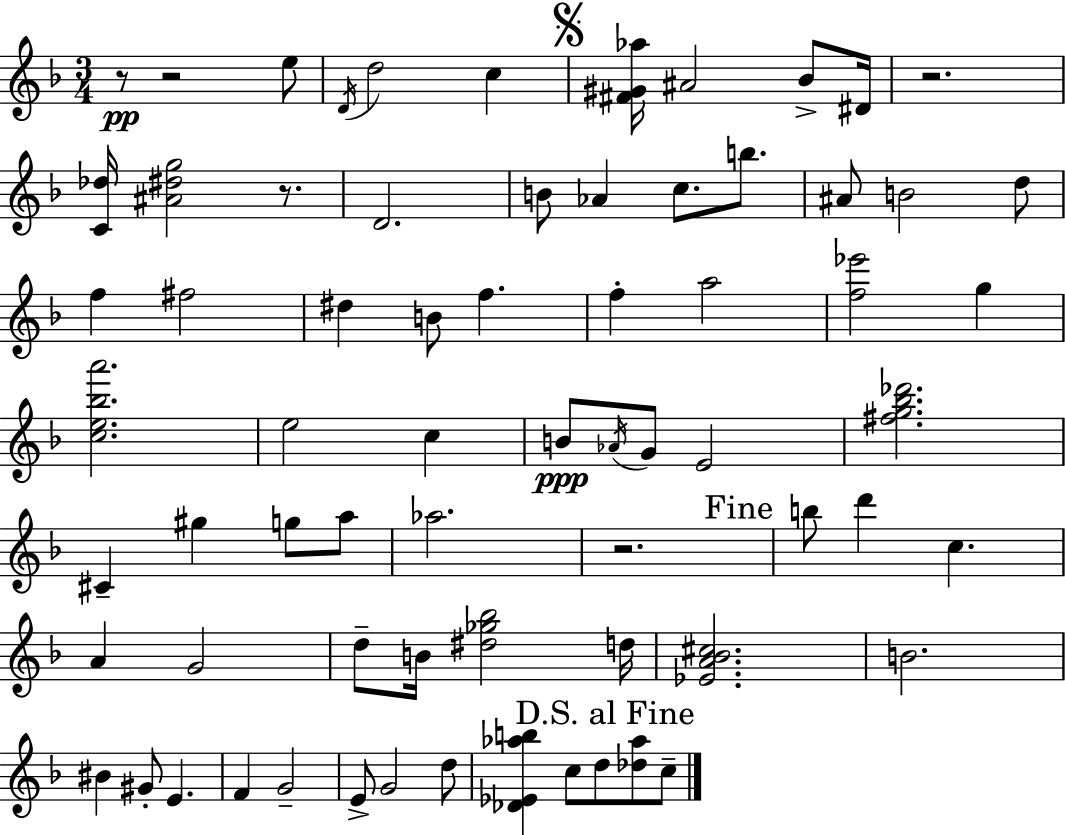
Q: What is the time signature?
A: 3/4